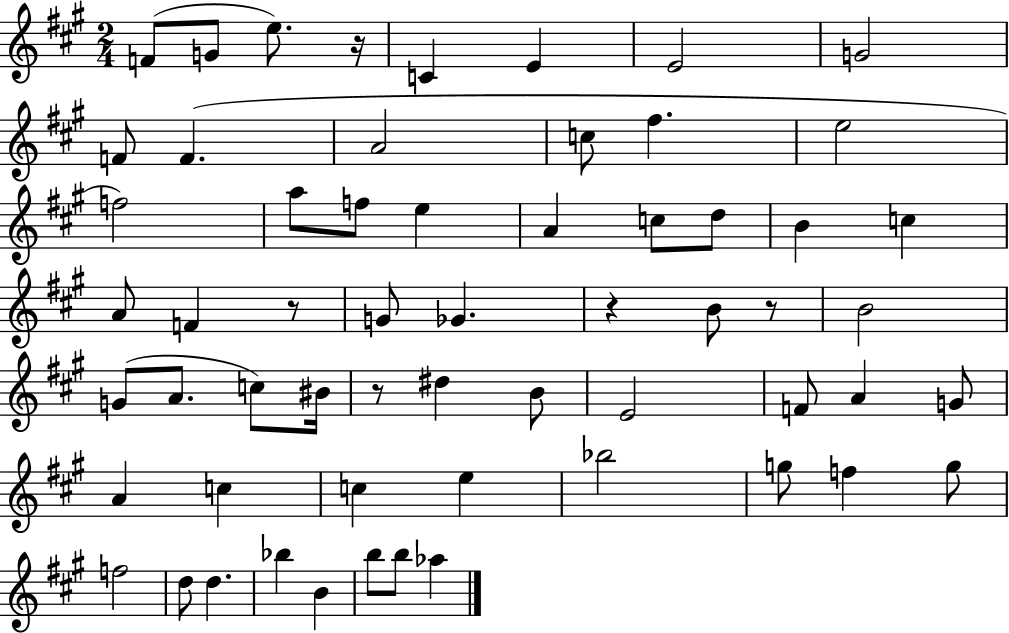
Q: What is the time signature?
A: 2/4